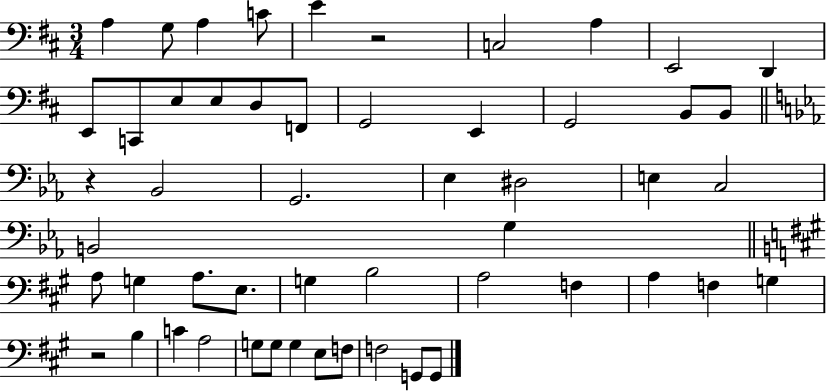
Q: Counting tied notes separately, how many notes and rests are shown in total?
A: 53